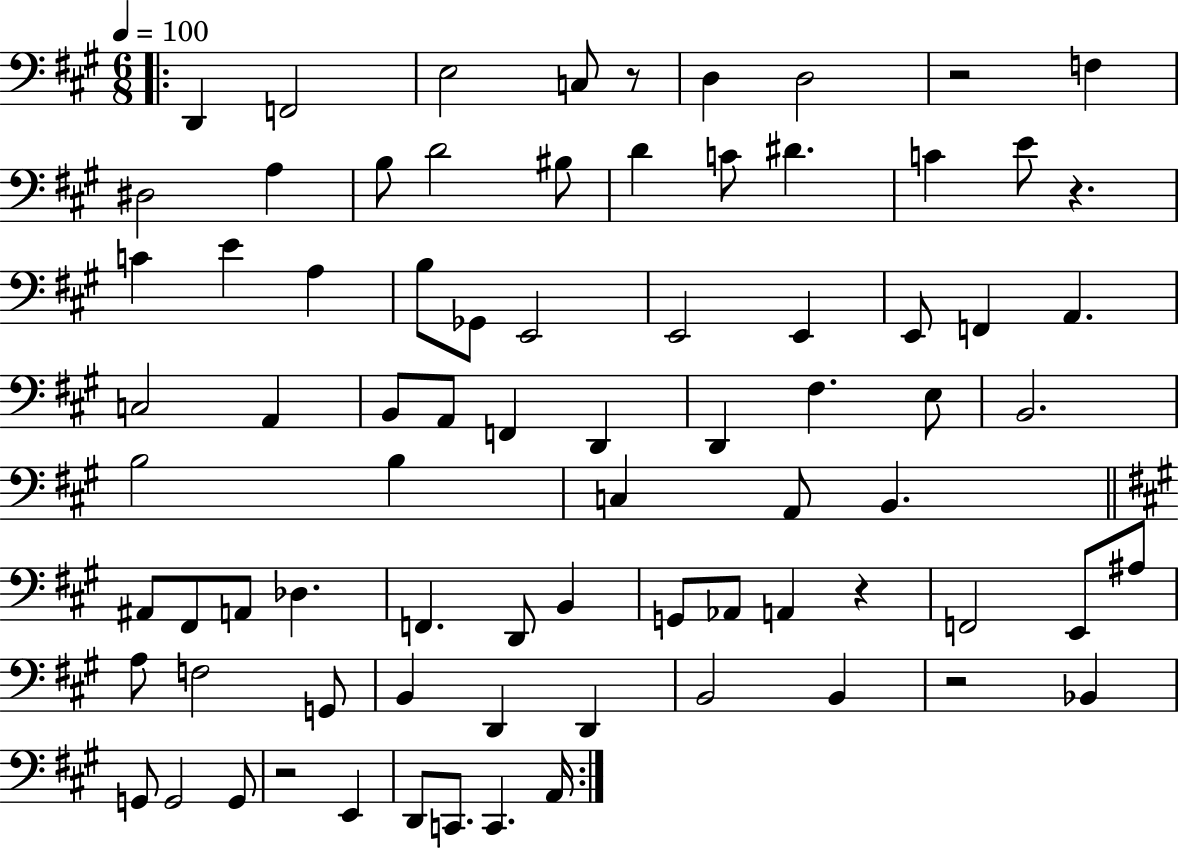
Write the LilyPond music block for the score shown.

{
  \clef bass
  \numericTimeSignature
  \time 6/8
  \key a \major
  \tempo 4 = 100
  \repeat volta 2 { \bar ".|:" d,4 f,2 | e2 c8 r8 | d4 d2 | r2 f4 | \break dis2 a4 | b8 d'2 bis8 | d'4 c'8 dis'4. | c'4 e'8 r4. | \break c'4 e'4 a4 | b8 ges,8 e,2 | e,2 e,4 | e,8 f,4 a,4. | \break c2 a,4 | b,8 a,8 f,4 d,4 | d,4 fis4. e8 | b,2. | \break b2 b4 | c4 a,8 b,4. | \bar "||" \break \key a \major ais,8 fis,8 a,8 des4. | f,4. d,8 b,4 | g,8 aes,8 a,4 r4 | f,2 e,8 ais8 | \break a8 f2 g,8 | b,4 d,4 d,4 | b,2 b,4 | r2 bes,4 | \break g,8 g,2 g,8 | r2 e,4 | d,8 c,8. c,4. a,16 | }
}